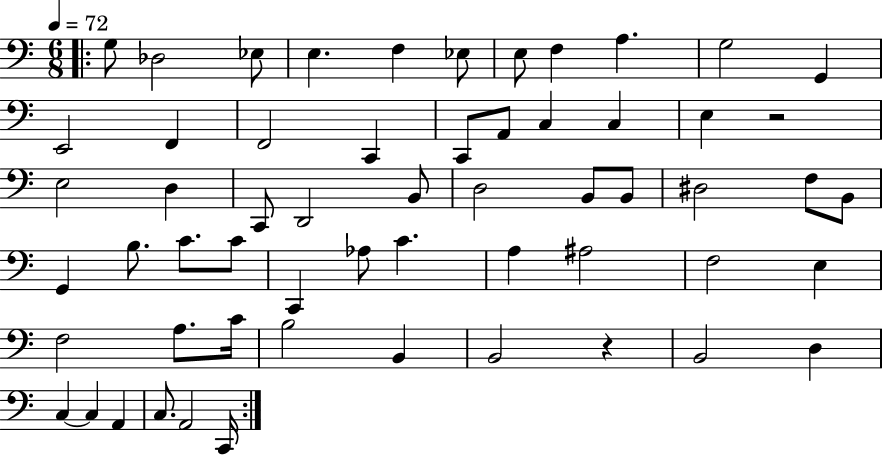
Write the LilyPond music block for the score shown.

{
  \clef bass
  \numericTimeSignature
  \time 6/8
  \key c \major
  \tempo 4 = 72
  \repeat volta 2 { \bar ".|:" g8 des2 ees8 | e4. f4 ees8 | e8 f4 a4. | g2 g,4 | \break e,2 f,4 | f,2 c,4 | c,8 a,8 c4 c4 | e4 r2 | \break e2 d4 | c,8 d,2 b,8 | d2 b,8 b,8 | dis2 f8 b,8 | \break g,4 b8. c'8. c'8 | c,4 aes8 c'4. | a4 ais2 | f2 e4 | \break f2 a8. c'16 | b2 b,4 | b,2 r4 | b,2 d4 | \break c4~ c4 a,4 | c8. a,2 c,16 | }
}